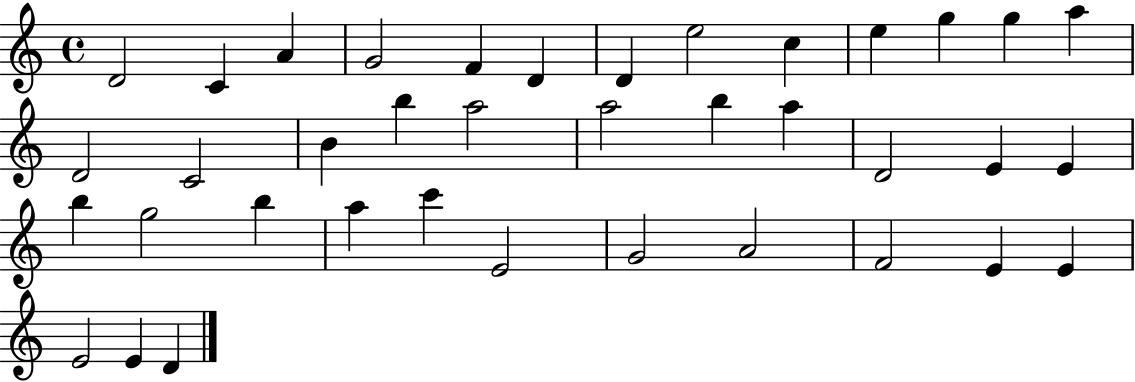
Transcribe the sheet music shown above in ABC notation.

X:1
T:
M:C
L:1/8
K:C
D4 C2 A2 | G4 F2 D2 | D2 e4 c2 | e2 g2 g2 a2 |
D4 C4 | B2 b2 a4 | a4 b2 a2 | D4 E2 E2 |
b2 g4 b2 | a2 c'2 E4 | G4 A4 | F4 E2 E2 |
E4 E2 D2 |]